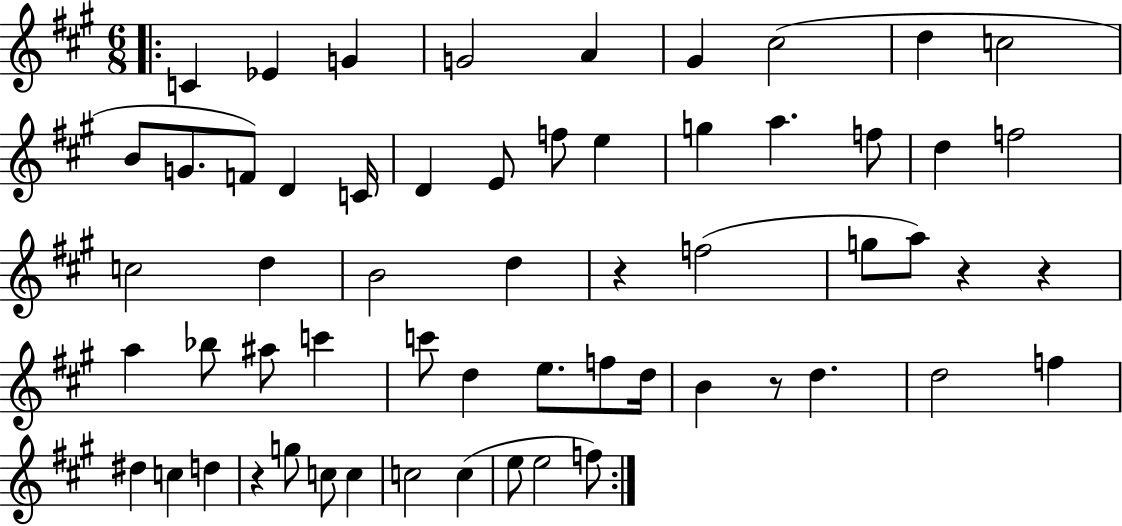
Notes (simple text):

C4/q Eb4/q G4/q G4/h A4/q G#4/q C#5/h D5/q C5/h B4/e G4/e. F4/e D4/q C4/s D4/q E4/e F5/e E5/q G5/q A5/q. F5/e D5/q F5/h C5/h D5/q B4/h D5/q R/q F5/h G5/e A5/e R/q R/q A5/q Bb5/e A#5/e C6/q C6/e D5/q E5/e. F5/e D5/s B4/q R/e D5/q. D5/h F5/q D#5/q C5/q D5/q R/q G5/e C5/e C5/q C5/h C5/q E5/e E5/h F5/e